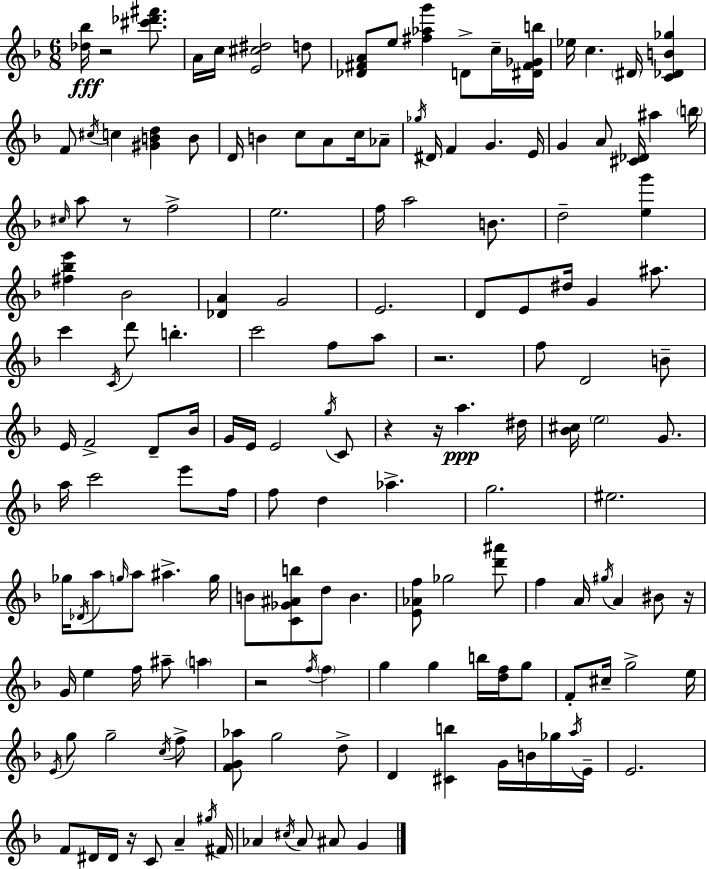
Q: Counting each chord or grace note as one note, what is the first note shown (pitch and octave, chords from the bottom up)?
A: [Db5,Bb5]